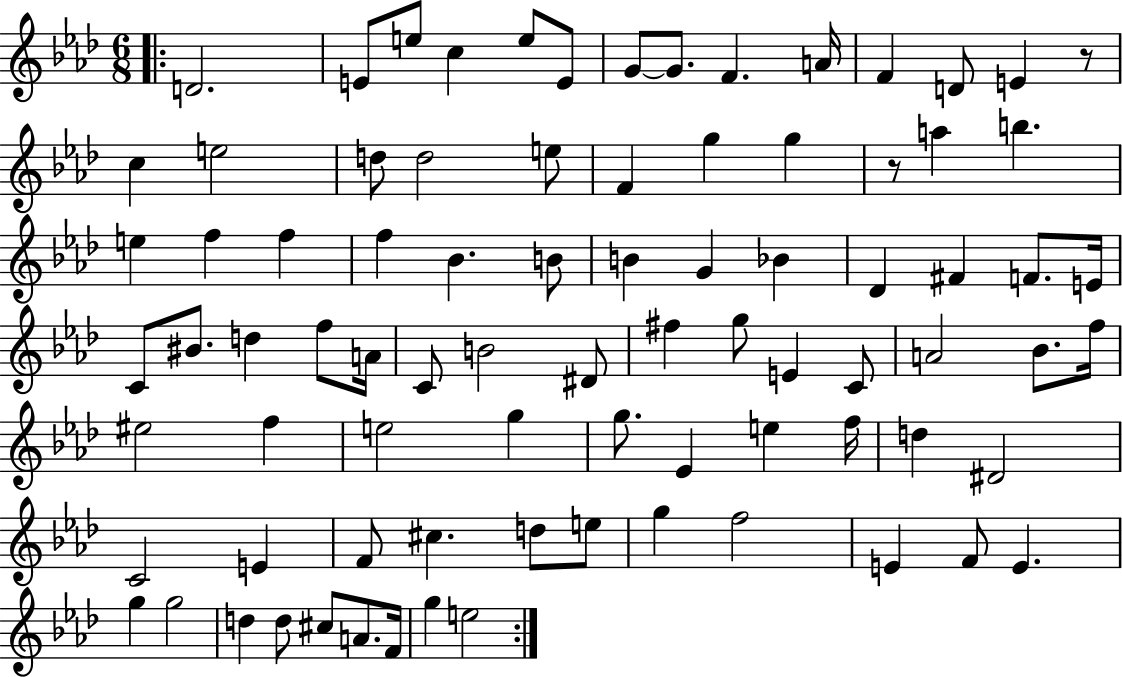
{
  \clef treble
  \numericTimeSignature
  \time 6/8
  \key aes \major
  \repeat volta 2 { \bar ".|:" d'2. | e'8 e''8 c''4 e''8 e'8 | g'8~ g'8. f'4. a'16 | f'4 d'8 e'4 r8 | \break c''4 e''2 | d''8 d''2 e''8 | f'4 g''4 g''4 | r8 a''4 b''4. | \break e''4 f''4 f''4 | f''4 bes'4. b'8 | b'4 g'4 bes'4 | des'4 fis'4 f'8. e'16 | \break c'8 bis'8. d''4 f''8 a'16 | c'8 b'2 dis'8 | fis''4 g''8 e'4 c'8 | a'2 bes'8. f''16 | \break eis''2 f''4 | e''2 g''4 | g''8. ees'4 e''4 f''16 | d''4 dis'2 | \break c'2 e'4 | f'8 cis''4. d''8 e''8 | g''4 f''2 | e'4 f'8 e'4. | \break g''4 g''2 | d''4 d''8 cis''8 a'8. f'16 | g''4 e''2 | }
}